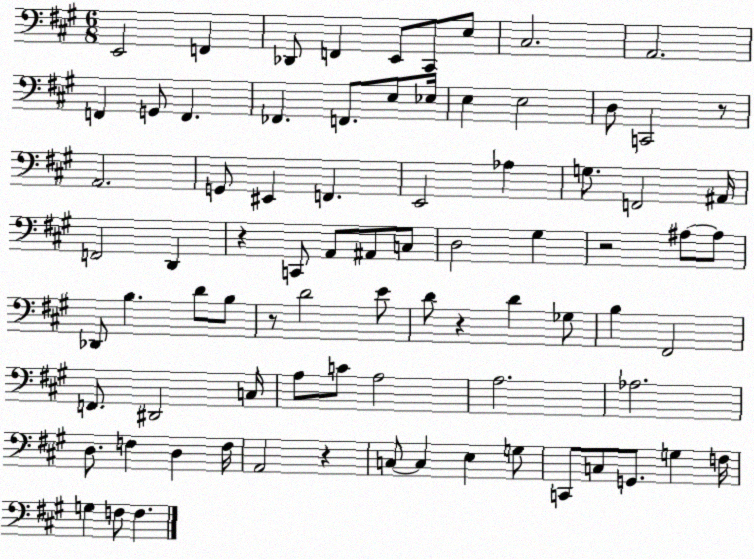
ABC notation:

X:1
T:
M:6/8
L:1/8
K:A clef=bass
E,,4 =F,,2 | _D,, =F,,2 E,, C,, E, | C,6 | A,,6 |
=F,,2 =G,, =F,,3 | _F,,3 =F,,3/2 E, _E,/2 | E,2 E,4 | D, =C,,4 z |
A,,6 | =G,, ^E,,2 =F,,3 | E,,4 _A,2 | =G,3/2 =F,,4 ^A,,/2 |
=F,,4 D,,2 | z2 =C,, A,, ^A,, =C, | D,4 G,2 | z4 ^A,- ^A, |
_D,, B,3 =D B, | z D4 E | D z2 D2 _G, | B,2 F,,4 |
=F,,3/2 ^D,,4 =C,/2 | A, =C A,4 | A,6 | _A,6 |
D,3/2 =F,2 D,2 =F,/2 | A,,4 z2 | =C,- =C,2 E,2 =G, | =C,, =C, =G,,3/2 =G,2 =F,/2 |
=G,2 =F, =F,3 |]